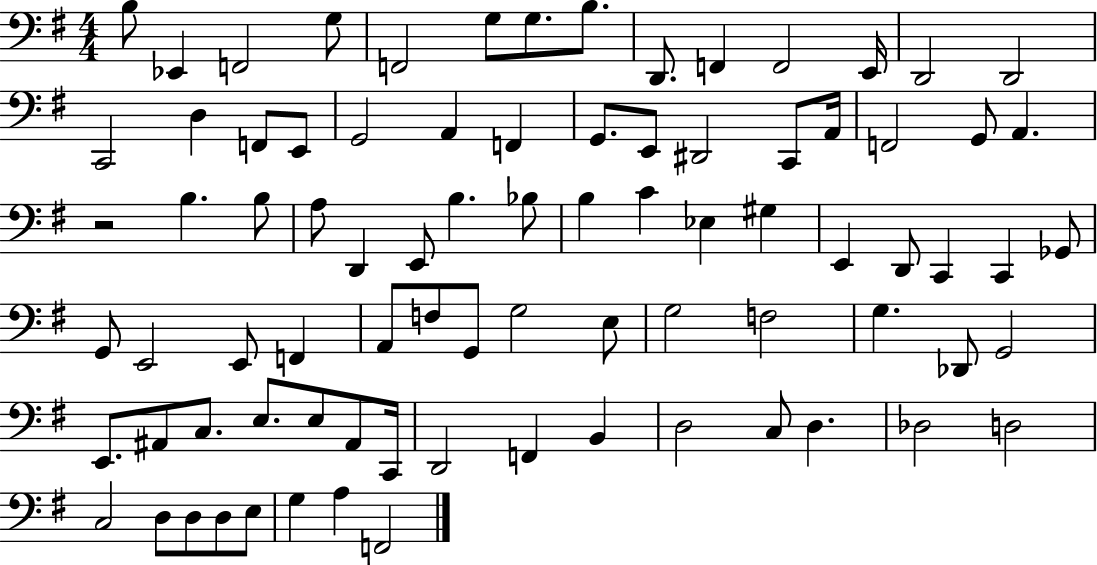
{
  \clef bass
  \numericTimeSignature
  \time 4/4
  \key g \major
  b8 ees,4 f,2 g8 | f,2 g8 g8. b8. | d,8. f,4 f,2 e,16 | d,2 d,2 | \break c,2 d4 f,8 e,8 | g,2 a,4 f,4 | g,8. e,8 dis,2 c,8 a,16 | f,2 g,8 a,4. | \break r2 b4. b8 | a8 d,4 e,8 b4. bes8 | b4 c'4 ees4 gis4 | e,4 d,8 c,4 c,4 ges,8 | \break g,8 e,2 e,8 f,4 | a,8 f8 g,8 g2 e8 | g2 f2 | g4. des,8 g,2 | \break e,8. ais,8 c8. e8. e8 ais,8 c,16 | d,2 f,4 b,4 | d2 c8 d4. | des2 d2 | \break c2 d8 d8 d8 e8 | g4 a4 f,2 | \bar "|."
}